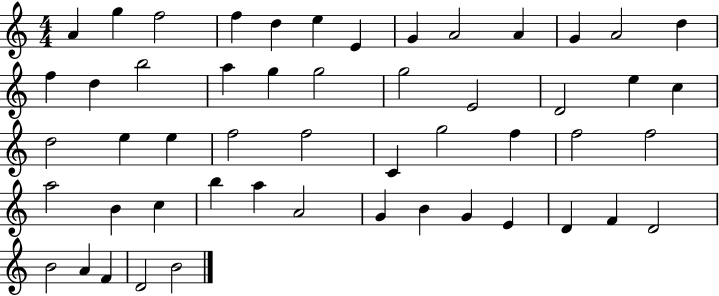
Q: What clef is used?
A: treble